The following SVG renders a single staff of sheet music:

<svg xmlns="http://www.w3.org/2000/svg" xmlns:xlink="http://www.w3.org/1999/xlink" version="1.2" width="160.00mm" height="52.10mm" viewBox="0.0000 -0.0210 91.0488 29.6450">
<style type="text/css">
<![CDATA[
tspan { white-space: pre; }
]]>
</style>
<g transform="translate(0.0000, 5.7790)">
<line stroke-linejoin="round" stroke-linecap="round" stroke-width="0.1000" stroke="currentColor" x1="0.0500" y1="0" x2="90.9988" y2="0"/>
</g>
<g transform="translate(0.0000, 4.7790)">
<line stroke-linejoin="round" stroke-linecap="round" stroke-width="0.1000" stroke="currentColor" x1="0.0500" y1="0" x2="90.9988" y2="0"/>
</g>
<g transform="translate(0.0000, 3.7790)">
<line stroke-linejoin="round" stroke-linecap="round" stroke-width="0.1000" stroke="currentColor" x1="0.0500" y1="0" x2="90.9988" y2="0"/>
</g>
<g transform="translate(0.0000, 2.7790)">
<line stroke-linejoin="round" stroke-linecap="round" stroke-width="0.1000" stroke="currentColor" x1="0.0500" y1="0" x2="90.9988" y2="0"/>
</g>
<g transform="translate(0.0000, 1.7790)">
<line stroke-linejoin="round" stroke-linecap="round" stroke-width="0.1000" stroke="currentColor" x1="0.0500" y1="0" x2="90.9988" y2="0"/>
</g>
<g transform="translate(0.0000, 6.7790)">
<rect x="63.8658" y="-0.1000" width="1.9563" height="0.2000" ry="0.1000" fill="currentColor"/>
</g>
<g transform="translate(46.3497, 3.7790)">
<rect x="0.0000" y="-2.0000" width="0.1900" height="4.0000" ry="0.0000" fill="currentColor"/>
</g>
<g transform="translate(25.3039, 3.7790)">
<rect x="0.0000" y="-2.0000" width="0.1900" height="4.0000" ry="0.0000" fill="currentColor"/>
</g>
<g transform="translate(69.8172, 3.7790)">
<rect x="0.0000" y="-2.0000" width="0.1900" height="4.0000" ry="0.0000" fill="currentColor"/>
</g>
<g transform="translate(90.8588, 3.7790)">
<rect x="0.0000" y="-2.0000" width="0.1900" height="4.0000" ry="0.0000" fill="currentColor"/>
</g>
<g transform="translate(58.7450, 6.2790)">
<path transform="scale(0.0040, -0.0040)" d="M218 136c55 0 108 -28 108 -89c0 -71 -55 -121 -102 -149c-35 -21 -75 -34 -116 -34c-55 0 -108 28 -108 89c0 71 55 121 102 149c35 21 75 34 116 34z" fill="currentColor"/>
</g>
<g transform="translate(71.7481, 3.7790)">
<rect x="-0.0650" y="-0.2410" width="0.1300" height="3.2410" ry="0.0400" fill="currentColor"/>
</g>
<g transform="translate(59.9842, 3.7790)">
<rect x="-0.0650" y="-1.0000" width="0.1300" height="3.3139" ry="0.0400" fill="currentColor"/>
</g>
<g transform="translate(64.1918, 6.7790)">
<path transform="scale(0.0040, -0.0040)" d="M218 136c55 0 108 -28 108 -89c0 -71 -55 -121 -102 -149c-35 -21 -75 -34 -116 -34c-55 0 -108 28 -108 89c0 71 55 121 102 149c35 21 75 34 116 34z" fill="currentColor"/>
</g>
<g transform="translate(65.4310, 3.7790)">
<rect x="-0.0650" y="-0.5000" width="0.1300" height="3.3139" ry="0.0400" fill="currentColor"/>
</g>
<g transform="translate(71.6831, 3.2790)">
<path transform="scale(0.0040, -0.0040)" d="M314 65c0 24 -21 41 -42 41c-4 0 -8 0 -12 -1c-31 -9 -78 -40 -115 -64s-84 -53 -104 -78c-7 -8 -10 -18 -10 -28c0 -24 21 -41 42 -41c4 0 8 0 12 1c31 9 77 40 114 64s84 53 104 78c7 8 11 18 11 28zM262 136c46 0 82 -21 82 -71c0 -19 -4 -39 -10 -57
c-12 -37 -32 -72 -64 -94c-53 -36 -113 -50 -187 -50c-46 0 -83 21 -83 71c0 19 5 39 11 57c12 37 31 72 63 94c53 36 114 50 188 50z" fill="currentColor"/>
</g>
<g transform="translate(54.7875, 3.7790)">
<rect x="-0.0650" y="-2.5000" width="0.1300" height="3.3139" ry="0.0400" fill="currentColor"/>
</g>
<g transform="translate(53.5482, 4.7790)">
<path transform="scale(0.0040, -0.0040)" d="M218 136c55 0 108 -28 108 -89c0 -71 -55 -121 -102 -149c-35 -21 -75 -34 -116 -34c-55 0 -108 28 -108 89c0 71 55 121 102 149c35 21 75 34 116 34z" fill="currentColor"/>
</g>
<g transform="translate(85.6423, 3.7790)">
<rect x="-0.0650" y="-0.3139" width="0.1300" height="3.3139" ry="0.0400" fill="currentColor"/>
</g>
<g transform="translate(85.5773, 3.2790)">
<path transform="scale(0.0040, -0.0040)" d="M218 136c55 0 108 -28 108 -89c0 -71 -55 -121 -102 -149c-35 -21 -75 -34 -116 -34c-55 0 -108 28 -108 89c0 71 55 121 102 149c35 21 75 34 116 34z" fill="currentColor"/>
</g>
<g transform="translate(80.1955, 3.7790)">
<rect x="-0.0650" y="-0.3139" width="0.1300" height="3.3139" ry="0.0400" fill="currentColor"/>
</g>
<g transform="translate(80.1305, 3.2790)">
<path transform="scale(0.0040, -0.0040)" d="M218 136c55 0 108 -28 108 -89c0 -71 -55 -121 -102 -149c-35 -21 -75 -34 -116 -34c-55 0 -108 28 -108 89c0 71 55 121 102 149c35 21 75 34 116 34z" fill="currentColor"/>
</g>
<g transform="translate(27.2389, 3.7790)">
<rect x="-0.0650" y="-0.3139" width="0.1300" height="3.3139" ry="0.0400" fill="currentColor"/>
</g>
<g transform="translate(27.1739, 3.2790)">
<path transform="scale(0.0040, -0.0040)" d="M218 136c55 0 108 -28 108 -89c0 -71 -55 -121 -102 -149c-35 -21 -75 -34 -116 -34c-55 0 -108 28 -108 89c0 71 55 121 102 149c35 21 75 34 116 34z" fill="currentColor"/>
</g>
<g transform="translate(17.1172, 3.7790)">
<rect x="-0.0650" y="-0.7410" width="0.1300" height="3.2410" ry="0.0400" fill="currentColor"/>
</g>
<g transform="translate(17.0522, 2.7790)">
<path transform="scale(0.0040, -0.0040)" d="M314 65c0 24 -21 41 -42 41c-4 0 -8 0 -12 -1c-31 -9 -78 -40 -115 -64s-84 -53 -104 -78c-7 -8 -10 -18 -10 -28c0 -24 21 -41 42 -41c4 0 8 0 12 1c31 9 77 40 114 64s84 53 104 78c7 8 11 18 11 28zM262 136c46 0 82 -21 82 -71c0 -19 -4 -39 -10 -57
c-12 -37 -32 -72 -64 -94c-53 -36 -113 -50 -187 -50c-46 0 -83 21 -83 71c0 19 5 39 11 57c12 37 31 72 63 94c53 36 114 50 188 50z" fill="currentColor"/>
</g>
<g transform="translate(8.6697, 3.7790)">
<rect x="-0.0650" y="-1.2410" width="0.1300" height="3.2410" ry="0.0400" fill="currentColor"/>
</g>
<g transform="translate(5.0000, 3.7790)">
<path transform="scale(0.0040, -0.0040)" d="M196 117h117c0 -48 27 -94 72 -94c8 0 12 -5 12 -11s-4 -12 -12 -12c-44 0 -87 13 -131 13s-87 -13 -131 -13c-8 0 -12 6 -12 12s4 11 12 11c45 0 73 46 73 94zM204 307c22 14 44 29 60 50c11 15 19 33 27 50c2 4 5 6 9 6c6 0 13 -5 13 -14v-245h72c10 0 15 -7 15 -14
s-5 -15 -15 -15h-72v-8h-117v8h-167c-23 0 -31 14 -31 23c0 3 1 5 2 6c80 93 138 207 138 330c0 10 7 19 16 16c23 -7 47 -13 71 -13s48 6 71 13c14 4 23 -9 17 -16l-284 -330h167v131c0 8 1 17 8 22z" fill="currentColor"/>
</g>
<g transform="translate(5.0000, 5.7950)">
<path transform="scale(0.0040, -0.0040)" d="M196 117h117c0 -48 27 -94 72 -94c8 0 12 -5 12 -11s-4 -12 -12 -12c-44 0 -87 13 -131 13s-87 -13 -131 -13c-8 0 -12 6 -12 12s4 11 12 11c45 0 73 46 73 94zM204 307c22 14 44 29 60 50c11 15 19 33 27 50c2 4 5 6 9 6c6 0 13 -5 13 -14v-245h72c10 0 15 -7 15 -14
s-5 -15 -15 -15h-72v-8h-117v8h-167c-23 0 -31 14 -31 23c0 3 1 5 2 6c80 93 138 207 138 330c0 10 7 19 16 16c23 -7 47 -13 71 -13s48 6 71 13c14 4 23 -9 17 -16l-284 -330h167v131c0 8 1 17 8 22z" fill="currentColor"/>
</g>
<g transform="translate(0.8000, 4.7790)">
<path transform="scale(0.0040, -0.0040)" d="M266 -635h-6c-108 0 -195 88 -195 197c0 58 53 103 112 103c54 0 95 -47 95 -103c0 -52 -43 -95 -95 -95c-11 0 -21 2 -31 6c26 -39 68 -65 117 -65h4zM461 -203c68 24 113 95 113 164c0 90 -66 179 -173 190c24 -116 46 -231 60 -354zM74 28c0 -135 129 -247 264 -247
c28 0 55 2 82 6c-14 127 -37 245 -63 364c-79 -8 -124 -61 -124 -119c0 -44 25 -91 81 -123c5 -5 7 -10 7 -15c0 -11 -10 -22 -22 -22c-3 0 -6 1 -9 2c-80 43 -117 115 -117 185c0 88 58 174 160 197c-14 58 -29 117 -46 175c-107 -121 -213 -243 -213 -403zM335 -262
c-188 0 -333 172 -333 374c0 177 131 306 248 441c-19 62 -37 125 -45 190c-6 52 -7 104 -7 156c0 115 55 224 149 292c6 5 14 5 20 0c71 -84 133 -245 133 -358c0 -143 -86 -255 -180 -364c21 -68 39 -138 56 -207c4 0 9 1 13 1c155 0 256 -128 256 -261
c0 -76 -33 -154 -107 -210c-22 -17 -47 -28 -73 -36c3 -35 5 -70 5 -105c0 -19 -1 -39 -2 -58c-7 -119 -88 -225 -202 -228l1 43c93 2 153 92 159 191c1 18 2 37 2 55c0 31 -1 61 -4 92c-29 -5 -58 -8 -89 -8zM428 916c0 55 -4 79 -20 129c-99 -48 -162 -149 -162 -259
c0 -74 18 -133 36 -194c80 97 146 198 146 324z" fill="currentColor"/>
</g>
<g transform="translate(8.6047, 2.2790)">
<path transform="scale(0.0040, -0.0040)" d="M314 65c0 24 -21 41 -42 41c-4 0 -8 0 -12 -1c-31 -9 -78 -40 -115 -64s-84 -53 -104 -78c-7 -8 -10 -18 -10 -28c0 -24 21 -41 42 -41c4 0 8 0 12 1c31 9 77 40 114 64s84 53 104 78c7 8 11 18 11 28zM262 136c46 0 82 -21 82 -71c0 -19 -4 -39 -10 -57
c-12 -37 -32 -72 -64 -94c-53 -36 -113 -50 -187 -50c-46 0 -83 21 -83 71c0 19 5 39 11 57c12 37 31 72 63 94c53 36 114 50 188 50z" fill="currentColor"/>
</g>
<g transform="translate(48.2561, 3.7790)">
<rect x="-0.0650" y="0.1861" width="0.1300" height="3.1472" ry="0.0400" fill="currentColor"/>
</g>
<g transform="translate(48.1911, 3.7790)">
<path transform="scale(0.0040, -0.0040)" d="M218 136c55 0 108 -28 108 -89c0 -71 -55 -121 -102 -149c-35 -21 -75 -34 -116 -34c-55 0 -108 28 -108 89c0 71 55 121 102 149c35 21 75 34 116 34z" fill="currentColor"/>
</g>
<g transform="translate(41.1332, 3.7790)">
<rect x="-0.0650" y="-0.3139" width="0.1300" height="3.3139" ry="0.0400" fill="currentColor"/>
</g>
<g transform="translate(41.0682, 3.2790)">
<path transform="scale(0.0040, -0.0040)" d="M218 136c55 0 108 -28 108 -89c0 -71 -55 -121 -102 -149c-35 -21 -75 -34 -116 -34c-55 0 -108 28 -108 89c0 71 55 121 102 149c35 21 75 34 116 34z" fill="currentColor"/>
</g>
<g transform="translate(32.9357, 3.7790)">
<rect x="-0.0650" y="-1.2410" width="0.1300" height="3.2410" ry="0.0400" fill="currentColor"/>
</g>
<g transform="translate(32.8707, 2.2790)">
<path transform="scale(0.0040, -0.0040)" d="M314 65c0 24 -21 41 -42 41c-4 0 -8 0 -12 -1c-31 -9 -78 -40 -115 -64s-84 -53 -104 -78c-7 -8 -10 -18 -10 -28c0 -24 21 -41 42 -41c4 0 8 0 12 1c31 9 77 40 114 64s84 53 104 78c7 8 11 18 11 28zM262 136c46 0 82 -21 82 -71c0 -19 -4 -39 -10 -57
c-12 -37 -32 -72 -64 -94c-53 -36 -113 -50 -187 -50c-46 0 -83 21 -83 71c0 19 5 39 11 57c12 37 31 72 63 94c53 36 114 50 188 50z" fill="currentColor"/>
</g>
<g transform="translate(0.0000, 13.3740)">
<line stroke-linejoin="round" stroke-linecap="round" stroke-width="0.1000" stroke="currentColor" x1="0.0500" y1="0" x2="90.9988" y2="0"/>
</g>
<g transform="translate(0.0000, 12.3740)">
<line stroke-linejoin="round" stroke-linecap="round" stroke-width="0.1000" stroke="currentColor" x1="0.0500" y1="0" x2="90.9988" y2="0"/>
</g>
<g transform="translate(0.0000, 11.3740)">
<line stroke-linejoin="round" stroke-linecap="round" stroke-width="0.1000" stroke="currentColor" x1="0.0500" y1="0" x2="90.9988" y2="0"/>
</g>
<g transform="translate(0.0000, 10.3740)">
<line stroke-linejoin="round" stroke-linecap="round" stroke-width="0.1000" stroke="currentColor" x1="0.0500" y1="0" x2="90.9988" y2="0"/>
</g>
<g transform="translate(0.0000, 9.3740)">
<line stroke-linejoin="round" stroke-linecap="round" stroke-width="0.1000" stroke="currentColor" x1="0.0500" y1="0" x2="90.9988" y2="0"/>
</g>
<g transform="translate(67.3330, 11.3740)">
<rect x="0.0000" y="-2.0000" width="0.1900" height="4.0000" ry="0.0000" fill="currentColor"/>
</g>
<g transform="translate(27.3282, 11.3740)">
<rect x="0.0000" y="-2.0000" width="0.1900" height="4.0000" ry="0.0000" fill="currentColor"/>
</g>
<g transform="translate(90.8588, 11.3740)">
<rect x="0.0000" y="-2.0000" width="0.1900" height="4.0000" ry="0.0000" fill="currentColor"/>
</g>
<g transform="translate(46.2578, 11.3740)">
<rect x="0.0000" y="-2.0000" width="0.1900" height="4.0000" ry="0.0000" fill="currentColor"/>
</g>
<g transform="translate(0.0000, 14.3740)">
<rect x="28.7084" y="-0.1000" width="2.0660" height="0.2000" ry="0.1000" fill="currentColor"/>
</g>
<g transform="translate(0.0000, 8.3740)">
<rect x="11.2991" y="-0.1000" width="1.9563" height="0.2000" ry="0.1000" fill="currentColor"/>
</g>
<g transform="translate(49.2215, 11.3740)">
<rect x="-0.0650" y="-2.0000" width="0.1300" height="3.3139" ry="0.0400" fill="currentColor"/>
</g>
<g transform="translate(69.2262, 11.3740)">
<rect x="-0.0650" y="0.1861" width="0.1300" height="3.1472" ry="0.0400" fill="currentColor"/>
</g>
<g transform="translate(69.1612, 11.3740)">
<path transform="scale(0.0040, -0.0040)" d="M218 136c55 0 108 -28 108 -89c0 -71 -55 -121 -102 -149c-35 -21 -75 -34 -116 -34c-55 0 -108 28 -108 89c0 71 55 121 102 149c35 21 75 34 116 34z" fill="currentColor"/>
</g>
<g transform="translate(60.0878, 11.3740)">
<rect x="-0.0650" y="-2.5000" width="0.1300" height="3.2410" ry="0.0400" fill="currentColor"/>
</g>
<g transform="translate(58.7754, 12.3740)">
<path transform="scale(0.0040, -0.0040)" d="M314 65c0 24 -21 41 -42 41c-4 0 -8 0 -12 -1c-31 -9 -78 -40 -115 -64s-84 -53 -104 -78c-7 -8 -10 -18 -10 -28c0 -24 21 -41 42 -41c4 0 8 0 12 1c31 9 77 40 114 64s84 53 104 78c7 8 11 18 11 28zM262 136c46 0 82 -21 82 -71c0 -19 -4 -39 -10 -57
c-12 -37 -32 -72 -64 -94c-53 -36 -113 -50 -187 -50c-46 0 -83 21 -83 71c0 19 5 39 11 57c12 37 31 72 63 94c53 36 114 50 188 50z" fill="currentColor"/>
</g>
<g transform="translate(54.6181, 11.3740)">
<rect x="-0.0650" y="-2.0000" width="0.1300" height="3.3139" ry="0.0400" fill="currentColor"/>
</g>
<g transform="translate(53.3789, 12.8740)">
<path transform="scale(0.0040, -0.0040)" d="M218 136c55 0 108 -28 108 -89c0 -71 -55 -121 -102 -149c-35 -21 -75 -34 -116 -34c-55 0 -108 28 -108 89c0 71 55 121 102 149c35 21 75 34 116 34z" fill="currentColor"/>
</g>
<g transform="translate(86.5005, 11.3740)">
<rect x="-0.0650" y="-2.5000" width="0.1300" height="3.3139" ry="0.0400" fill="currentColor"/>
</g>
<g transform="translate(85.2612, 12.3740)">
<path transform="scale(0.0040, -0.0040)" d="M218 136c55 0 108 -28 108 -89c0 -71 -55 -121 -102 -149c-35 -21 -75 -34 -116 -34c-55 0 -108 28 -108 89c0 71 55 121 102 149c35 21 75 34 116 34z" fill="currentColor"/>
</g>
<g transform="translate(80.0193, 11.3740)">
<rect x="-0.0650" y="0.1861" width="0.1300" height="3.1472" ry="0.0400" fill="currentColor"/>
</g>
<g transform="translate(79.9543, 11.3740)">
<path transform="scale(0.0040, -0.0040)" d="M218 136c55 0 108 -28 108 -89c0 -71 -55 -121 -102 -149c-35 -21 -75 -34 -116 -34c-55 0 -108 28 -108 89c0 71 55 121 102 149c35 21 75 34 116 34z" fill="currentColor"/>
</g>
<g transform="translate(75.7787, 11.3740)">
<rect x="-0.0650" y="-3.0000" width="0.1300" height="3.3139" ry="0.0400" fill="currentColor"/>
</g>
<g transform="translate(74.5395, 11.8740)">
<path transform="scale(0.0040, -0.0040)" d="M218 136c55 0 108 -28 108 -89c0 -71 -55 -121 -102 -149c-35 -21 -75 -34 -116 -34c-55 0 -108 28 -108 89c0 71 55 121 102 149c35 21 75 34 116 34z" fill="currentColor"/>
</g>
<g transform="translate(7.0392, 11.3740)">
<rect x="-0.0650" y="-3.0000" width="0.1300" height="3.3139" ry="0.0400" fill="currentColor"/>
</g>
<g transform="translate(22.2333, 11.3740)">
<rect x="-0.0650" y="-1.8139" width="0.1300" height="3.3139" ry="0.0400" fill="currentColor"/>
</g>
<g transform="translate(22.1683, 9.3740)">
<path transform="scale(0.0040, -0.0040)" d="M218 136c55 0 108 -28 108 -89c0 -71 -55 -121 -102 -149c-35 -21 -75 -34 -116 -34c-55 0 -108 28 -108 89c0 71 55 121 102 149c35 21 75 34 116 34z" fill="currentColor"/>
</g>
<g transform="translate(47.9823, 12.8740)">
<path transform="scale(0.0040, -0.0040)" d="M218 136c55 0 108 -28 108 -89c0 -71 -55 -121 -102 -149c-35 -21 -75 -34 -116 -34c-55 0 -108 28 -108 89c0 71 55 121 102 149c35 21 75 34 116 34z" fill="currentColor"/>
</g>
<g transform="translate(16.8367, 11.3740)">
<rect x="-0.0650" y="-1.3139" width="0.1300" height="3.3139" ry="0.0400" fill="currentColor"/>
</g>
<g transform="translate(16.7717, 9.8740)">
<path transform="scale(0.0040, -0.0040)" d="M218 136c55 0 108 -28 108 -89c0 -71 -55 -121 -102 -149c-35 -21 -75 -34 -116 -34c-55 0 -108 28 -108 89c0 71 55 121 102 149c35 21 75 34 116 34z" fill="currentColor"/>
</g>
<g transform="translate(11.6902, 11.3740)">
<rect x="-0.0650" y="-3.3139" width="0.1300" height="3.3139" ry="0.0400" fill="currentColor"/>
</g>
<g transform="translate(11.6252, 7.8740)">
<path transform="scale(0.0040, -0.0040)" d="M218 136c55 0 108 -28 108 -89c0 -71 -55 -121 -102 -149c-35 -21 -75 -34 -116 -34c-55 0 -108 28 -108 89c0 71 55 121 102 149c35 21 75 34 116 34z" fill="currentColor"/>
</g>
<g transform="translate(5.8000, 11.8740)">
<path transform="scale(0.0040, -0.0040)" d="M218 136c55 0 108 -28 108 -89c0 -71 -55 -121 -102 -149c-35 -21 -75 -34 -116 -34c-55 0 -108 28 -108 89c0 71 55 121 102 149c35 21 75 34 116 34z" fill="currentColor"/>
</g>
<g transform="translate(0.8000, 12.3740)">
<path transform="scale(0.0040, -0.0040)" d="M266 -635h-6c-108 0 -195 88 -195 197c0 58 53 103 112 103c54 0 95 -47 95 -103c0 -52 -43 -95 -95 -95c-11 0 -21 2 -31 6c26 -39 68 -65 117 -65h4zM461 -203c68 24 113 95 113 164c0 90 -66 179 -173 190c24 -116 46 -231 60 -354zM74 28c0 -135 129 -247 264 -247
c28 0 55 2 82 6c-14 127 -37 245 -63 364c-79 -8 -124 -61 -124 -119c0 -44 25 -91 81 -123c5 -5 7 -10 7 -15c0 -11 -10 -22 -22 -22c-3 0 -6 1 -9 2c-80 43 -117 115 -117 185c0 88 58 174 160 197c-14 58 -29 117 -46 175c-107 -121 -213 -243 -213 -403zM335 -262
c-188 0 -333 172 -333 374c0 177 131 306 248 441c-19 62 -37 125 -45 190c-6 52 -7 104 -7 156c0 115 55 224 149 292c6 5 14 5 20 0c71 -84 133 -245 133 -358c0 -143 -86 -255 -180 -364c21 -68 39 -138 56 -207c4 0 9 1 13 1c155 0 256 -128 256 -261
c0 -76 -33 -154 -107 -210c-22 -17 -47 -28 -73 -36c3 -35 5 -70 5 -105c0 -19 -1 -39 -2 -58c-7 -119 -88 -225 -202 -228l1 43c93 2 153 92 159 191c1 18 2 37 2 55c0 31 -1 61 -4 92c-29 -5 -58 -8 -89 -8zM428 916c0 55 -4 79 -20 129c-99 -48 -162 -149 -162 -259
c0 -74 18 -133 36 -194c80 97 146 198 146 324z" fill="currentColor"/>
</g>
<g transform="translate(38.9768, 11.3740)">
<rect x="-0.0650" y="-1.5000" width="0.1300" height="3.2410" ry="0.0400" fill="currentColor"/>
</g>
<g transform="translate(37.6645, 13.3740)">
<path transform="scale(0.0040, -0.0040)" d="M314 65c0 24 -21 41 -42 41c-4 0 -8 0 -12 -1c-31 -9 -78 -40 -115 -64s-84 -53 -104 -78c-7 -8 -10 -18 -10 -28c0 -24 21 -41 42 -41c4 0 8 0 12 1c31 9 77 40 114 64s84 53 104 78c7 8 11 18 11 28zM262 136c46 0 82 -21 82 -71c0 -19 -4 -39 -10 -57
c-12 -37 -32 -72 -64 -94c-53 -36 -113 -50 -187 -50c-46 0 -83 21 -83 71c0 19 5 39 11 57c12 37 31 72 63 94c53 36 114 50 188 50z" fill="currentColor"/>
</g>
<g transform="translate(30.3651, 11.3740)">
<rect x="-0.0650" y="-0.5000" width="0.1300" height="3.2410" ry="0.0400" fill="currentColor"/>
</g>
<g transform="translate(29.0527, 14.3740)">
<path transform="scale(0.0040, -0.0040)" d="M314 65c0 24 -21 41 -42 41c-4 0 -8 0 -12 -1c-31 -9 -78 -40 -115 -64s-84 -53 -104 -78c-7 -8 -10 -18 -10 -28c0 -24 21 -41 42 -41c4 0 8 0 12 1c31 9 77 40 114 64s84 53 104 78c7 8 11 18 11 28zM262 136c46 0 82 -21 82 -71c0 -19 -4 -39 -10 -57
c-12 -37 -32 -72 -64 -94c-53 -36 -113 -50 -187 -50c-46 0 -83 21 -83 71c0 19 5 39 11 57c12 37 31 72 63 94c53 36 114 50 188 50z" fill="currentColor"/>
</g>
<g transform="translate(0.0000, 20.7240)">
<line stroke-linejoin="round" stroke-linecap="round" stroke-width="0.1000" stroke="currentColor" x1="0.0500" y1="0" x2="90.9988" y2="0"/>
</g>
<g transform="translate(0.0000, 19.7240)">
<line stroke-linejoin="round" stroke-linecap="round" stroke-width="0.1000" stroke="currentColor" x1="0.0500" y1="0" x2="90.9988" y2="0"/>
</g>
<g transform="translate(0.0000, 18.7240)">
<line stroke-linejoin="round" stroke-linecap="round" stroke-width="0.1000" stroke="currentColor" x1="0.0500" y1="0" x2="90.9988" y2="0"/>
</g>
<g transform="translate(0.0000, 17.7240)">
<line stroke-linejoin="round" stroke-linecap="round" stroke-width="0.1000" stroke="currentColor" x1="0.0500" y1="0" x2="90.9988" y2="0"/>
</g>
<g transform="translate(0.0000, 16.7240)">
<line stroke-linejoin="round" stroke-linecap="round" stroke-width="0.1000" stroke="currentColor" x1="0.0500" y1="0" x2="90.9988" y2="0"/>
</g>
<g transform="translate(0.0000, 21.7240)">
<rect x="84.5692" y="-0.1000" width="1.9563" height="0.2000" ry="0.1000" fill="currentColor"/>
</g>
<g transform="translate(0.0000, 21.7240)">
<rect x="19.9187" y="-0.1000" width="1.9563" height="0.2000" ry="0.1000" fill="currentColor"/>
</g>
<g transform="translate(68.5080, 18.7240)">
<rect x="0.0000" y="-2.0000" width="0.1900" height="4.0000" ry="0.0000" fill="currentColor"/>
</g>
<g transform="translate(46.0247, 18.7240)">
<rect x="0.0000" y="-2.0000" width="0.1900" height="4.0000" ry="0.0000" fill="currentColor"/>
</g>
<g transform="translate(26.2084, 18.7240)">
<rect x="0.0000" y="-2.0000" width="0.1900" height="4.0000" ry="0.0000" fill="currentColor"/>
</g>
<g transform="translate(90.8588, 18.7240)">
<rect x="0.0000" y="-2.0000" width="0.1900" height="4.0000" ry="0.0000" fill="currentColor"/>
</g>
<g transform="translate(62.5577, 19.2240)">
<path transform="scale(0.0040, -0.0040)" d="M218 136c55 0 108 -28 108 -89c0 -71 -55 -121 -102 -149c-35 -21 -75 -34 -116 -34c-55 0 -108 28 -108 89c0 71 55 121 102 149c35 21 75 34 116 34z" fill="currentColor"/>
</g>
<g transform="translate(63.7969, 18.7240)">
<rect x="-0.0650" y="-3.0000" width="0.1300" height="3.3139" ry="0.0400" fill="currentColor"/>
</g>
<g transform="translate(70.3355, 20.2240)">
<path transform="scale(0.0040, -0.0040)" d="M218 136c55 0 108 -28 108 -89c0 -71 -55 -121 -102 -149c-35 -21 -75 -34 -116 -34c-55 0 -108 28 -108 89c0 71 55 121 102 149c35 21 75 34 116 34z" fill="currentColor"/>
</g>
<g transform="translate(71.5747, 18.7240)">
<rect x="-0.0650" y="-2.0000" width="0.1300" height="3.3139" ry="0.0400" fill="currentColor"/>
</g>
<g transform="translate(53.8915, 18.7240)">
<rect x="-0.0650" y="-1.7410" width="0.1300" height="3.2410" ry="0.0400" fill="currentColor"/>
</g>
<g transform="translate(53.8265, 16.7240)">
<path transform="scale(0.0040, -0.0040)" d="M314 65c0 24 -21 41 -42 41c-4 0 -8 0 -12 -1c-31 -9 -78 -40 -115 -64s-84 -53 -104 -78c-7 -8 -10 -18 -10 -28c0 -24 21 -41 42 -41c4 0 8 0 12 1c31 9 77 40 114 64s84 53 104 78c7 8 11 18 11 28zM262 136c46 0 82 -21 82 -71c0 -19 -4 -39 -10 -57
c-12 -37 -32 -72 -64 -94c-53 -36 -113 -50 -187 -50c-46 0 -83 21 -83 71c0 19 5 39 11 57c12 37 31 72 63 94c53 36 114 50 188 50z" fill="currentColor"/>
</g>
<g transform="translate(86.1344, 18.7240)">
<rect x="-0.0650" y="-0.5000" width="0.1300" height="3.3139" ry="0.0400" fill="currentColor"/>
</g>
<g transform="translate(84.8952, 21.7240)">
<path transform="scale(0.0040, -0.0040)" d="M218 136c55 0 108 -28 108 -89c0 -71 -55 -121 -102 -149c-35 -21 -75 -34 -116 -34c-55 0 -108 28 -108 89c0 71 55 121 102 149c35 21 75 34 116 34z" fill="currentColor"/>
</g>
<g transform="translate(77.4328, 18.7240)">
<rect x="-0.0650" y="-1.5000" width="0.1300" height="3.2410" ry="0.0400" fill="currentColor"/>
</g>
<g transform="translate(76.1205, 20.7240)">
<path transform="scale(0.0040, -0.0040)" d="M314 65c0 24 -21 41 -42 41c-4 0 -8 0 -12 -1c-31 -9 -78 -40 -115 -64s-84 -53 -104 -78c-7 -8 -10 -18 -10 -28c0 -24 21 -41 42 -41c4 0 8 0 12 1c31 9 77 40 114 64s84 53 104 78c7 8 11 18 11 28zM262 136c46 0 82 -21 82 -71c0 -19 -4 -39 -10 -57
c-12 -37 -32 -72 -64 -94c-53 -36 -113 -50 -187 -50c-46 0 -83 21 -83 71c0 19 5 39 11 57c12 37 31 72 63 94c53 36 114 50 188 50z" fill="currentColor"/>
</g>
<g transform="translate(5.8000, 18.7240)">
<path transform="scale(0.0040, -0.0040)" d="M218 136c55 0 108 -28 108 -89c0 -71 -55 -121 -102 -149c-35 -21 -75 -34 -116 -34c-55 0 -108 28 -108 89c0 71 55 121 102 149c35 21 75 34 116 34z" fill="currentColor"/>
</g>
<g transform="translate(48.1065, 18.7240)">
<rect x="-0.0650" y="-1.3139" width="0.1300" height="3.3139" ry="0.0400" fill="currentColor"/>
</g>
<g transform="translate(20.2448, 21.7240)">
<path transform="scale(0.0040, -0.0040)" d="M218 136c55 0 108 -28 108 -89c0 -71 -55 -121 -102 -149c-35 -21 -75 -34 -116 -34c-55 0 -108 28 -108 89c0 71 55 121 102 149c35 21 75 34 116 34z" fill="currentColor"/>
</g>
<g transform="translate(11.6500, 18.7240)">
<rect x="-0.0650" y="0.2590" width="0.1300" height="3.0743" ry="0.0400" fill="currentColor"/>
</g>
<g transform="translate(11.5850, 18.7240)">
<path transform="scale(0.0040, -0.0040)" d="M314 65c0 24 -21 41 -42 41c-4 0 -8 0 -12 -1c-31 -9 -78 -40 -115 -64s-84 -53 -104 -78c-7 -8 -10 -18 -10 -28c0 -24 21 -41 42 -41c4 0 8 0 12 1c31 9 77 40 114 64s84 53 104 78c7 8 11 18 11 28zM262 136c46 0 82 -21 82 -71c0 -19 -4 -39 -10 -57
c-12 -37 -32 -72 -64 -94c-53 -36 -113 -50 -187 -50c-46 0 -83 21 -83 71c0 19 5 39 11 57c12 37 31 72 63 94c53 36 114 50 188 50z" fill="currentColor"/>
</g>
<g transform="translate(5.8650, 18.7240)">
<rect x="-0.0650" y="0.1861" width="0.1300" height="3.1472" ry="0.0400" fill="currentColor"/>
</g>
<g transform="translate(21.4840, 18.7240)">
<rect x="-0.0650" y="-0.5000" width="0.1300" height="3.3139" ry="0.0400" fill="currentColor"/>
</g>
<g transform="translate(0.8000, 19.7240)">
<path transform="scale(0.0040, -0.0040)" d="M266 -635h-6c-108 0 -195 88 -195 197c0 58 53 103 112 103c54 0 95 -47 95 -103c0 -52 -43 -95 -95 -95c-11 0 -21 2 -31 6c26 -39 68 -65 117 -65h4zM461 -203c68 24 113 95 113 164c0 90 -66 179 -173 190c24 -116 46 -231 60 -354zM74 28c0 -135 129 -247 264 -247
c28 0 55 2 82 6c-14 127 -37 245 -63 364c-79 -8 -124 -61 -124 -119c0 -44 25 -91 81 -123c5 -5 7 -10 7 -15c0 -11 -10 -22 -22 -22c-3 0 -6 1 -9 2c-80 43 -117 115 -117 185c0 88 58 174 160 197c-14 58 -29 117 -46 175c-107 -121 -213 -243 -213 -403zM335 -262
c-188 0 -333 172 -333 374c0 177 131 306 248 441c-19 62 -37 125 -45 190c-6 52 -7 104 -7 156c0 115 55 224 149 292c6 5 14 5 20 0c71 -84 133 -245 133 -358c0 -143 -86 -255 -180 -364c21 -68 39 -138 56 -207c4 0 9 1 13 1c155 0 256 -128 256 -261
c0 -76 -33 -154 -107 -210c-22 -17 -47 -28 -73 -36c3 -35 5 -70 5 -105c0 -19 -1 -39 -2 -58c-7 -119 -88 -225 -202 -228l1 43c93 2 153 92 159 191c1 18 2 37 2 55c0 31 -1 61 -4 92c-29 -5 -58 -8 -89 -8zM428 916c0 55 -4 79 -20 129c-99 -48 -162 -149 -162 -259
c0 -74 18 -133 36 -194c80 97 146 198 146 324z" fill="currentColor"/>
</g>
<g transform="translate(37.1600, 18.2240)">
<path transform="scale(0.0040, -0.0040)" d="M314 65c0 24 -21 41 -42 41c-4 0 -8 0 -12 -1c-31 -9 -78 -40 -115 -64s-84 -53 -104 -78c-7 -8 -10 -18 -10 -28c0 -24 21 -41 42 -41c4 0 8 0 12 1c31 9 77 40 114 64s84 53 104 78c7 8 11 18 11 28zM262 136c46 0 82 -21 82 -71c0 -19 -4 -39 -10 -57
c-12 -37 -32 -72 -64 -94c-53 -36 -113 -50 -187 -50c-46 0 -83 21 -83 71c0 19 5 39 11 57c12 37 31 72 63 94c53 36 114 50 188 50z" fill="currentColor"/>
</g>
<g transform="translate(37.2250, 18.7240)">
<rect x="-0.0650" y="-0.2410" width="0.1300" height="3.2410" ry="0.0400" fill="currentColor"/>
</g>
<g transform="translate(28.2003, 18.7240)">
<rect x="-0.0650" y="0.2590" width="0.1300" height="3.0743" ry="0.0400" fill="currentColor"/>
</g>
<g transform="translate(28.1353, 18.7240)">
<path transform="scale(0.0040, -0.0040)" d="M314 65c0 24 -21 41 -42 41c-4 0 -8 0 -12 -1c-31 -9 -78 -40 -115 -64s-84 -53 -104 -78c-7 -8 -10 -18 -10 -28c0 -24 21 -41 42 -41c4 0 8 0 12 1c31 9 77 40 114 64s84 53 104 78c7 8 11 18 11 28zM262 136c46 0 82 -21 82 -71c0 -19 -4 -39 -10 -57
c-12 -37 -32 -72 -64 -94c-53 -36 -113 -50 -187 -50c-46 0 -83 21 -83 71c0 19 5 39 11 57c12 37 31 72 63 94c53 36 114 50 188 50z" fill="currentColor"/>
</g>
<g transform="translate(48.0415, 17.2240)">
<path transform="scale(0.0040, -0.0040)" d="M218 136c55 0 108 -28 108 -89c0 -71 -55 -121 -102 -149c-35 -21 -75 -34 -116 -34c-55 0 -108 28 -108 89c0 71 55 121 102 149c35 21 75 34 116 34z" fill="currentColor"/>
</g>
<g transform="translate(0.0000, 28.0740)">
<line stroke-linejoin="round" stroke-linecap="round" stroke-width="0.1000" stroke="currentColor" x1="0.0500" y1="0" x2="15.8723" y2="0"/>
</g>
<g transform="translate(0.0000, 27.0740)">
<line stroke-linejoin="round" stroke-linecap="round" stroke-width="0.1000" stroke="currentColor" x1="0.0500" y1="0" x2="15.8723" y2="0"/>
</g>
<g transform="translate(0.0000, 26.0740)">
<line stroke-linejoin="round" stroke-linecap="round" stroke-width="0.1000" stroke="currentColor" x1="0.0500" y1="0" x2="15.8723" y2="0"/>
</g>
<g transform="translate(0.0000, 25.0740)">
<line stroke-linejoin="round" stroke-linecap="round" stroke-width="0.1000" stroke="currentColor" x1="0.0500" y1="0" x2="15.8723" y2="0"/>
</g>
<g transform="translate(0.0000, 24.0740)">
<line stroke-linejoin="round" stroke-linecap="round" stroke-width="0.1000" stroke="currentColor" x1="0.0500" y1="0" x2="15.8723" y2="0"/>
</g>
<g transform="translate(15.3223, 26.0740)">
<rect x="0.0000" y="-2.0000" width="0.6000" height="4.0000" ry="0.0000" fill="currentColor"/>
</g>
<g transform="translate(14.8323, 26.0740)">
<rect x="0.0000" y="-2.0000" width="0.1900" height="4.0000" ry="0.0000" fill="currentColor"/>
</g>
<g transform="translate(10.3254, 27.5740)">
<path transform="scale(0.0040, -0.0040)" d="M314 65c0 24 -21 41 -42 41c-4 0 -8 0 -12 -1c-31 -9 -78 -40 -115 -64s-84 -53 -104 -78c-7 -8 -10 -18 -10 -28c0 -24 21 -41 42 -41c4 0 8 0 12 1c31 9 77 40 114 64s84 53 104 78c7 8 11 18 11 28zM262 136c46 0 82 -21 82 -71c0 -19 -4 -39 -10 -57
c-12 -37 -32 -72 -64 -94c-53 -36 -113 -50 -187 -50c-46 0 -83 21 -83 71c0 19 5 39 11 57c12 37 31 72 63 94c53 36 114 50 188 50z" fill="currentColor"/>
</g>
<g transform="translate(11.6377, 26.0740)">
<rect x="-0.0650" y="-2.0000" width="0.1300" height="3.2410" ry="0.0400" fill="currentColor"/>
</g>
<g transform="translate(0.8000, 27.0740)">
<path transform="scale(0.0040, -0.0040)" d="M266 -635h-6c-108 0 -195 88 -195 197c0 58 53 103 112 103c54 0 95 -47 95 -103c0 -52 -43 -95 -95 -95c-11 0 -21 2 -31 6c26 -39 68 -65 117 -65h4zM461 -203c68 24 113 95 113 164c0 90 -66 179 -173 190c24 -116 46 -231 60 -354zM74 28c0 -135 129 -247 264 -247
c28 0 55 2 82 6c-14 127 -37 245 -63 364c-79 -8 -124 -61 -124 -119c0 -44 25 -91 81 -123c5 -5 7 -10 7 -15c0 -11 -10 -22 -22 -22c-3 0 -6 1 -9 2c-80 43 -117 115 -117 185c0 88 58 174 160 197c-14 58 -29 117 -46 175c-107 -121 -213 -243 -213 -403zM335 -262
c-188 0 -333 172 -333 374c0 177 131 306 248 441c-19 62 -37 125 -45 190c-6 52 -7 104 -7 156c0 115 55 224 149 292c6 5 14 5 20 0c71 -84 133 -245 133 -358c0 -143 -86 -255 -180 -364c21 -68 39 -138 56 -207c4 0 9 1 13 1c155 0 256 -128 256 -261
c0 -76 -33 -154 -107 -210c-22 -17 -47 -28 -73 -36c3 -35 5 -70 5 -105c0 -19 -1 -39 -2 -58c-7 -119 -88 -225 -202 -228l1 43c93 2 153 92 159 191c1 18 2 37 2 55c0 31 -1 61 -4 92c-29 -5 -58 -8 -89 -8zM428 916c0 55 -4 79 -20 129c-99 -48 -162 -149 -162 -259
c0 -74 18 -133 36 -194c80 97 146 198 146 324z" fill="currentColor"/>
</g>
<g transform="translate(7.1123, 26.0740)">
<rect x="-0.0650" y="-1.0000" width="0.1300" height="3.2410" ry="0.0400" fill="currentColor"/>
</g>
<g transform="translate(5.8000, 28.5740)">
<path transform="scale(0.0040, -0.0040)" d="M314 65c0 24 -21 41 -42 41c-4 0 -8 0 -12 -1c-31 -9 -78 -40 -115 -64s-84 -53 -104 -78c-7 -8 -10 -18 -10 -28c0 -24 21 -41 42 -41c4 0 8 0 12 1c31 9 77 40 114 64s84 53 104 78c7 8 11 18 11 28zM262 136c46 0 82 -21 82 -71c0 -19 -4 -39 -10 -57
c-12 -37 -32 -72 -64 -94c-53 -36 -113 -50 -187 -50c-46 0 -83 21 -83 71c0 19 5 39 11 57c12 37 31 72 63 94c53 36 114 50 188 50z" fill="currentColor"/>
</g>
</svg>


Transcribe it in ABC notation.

X:1
T:
M:4/4
L:1/8
K:C
e4 d4 | c2 e4 c2 | B2 G2 D2 C2 | c4 c2 c2 |
A2 b2 e2 f2 | C4 E4 | F2 F2 G4 | B2 A2 B2 G2 |
B2 B4 C2 | B4 c4 | e2 f4 A2 | F2 E4 C2 |
D4 F4 |]